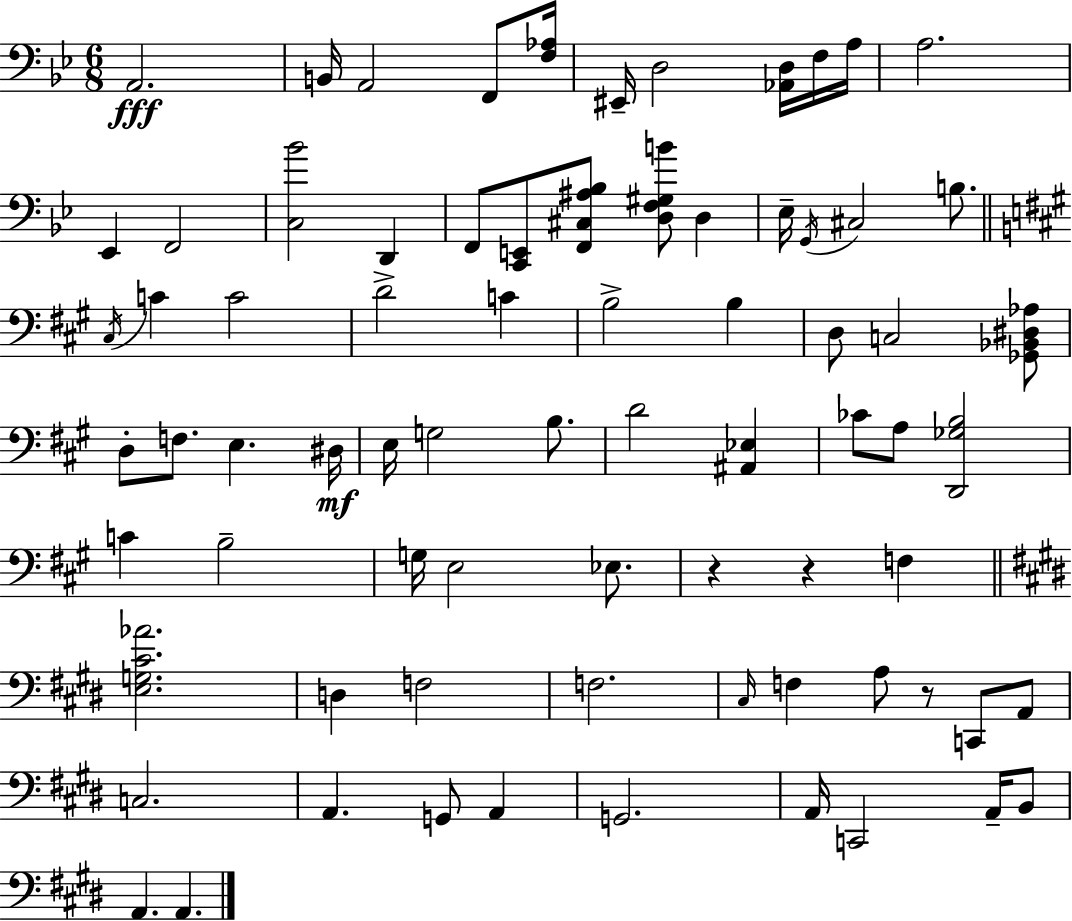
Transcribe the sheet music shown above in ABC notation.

X:1
T:
M:6/8
L:1/8
K:Bb clef=bass
!fff!A,,6 | =B,,/2 A,,4 F,, [F,_A,]/2 | !tenuto!^E,,/2 D,4 [_A,,D,]/2 F,/2 =A,/2 | A,6 |
E,,2 F,,4 | [C,B]4 D,,2 | F,, [C,,=E,,] [F,,^C,^A,B,] [D,F,^G,=B] D,2 | !tenuto!E,/2 {/G,,/2} ^C,4 =B,3/2 ||
K:A clef=bass
{/C,/2} =C2 =C4 | !accent!D4 =C2 | !accent!B,4 B,2 | D, =C,4 [_G,,_B,,^D,_A,] |
.D, =F,3/2 E,3 !mf!^D,/2 | E,/2 =G,4 B,3/2 | D4 [^A,,_E,]2 | _C A, [D,,_G,B,]4 |
=C2 !tenuto!B,4 | =G,/2 E,4 _E,3/2 | z2 z2 =F,2 ||
K:E clef=bass
[E,=G,C_A]6 | =D,2 =F,4 | =F,6 | {C,/2} =F,2 A, z =C,, A,, |
=C,6 | A,,3 =G,, A,,2 | =G,,6 | A,,/2 =C,,4 !tenuto!A,,/2 B,, |
A,,3 A,,3 |]